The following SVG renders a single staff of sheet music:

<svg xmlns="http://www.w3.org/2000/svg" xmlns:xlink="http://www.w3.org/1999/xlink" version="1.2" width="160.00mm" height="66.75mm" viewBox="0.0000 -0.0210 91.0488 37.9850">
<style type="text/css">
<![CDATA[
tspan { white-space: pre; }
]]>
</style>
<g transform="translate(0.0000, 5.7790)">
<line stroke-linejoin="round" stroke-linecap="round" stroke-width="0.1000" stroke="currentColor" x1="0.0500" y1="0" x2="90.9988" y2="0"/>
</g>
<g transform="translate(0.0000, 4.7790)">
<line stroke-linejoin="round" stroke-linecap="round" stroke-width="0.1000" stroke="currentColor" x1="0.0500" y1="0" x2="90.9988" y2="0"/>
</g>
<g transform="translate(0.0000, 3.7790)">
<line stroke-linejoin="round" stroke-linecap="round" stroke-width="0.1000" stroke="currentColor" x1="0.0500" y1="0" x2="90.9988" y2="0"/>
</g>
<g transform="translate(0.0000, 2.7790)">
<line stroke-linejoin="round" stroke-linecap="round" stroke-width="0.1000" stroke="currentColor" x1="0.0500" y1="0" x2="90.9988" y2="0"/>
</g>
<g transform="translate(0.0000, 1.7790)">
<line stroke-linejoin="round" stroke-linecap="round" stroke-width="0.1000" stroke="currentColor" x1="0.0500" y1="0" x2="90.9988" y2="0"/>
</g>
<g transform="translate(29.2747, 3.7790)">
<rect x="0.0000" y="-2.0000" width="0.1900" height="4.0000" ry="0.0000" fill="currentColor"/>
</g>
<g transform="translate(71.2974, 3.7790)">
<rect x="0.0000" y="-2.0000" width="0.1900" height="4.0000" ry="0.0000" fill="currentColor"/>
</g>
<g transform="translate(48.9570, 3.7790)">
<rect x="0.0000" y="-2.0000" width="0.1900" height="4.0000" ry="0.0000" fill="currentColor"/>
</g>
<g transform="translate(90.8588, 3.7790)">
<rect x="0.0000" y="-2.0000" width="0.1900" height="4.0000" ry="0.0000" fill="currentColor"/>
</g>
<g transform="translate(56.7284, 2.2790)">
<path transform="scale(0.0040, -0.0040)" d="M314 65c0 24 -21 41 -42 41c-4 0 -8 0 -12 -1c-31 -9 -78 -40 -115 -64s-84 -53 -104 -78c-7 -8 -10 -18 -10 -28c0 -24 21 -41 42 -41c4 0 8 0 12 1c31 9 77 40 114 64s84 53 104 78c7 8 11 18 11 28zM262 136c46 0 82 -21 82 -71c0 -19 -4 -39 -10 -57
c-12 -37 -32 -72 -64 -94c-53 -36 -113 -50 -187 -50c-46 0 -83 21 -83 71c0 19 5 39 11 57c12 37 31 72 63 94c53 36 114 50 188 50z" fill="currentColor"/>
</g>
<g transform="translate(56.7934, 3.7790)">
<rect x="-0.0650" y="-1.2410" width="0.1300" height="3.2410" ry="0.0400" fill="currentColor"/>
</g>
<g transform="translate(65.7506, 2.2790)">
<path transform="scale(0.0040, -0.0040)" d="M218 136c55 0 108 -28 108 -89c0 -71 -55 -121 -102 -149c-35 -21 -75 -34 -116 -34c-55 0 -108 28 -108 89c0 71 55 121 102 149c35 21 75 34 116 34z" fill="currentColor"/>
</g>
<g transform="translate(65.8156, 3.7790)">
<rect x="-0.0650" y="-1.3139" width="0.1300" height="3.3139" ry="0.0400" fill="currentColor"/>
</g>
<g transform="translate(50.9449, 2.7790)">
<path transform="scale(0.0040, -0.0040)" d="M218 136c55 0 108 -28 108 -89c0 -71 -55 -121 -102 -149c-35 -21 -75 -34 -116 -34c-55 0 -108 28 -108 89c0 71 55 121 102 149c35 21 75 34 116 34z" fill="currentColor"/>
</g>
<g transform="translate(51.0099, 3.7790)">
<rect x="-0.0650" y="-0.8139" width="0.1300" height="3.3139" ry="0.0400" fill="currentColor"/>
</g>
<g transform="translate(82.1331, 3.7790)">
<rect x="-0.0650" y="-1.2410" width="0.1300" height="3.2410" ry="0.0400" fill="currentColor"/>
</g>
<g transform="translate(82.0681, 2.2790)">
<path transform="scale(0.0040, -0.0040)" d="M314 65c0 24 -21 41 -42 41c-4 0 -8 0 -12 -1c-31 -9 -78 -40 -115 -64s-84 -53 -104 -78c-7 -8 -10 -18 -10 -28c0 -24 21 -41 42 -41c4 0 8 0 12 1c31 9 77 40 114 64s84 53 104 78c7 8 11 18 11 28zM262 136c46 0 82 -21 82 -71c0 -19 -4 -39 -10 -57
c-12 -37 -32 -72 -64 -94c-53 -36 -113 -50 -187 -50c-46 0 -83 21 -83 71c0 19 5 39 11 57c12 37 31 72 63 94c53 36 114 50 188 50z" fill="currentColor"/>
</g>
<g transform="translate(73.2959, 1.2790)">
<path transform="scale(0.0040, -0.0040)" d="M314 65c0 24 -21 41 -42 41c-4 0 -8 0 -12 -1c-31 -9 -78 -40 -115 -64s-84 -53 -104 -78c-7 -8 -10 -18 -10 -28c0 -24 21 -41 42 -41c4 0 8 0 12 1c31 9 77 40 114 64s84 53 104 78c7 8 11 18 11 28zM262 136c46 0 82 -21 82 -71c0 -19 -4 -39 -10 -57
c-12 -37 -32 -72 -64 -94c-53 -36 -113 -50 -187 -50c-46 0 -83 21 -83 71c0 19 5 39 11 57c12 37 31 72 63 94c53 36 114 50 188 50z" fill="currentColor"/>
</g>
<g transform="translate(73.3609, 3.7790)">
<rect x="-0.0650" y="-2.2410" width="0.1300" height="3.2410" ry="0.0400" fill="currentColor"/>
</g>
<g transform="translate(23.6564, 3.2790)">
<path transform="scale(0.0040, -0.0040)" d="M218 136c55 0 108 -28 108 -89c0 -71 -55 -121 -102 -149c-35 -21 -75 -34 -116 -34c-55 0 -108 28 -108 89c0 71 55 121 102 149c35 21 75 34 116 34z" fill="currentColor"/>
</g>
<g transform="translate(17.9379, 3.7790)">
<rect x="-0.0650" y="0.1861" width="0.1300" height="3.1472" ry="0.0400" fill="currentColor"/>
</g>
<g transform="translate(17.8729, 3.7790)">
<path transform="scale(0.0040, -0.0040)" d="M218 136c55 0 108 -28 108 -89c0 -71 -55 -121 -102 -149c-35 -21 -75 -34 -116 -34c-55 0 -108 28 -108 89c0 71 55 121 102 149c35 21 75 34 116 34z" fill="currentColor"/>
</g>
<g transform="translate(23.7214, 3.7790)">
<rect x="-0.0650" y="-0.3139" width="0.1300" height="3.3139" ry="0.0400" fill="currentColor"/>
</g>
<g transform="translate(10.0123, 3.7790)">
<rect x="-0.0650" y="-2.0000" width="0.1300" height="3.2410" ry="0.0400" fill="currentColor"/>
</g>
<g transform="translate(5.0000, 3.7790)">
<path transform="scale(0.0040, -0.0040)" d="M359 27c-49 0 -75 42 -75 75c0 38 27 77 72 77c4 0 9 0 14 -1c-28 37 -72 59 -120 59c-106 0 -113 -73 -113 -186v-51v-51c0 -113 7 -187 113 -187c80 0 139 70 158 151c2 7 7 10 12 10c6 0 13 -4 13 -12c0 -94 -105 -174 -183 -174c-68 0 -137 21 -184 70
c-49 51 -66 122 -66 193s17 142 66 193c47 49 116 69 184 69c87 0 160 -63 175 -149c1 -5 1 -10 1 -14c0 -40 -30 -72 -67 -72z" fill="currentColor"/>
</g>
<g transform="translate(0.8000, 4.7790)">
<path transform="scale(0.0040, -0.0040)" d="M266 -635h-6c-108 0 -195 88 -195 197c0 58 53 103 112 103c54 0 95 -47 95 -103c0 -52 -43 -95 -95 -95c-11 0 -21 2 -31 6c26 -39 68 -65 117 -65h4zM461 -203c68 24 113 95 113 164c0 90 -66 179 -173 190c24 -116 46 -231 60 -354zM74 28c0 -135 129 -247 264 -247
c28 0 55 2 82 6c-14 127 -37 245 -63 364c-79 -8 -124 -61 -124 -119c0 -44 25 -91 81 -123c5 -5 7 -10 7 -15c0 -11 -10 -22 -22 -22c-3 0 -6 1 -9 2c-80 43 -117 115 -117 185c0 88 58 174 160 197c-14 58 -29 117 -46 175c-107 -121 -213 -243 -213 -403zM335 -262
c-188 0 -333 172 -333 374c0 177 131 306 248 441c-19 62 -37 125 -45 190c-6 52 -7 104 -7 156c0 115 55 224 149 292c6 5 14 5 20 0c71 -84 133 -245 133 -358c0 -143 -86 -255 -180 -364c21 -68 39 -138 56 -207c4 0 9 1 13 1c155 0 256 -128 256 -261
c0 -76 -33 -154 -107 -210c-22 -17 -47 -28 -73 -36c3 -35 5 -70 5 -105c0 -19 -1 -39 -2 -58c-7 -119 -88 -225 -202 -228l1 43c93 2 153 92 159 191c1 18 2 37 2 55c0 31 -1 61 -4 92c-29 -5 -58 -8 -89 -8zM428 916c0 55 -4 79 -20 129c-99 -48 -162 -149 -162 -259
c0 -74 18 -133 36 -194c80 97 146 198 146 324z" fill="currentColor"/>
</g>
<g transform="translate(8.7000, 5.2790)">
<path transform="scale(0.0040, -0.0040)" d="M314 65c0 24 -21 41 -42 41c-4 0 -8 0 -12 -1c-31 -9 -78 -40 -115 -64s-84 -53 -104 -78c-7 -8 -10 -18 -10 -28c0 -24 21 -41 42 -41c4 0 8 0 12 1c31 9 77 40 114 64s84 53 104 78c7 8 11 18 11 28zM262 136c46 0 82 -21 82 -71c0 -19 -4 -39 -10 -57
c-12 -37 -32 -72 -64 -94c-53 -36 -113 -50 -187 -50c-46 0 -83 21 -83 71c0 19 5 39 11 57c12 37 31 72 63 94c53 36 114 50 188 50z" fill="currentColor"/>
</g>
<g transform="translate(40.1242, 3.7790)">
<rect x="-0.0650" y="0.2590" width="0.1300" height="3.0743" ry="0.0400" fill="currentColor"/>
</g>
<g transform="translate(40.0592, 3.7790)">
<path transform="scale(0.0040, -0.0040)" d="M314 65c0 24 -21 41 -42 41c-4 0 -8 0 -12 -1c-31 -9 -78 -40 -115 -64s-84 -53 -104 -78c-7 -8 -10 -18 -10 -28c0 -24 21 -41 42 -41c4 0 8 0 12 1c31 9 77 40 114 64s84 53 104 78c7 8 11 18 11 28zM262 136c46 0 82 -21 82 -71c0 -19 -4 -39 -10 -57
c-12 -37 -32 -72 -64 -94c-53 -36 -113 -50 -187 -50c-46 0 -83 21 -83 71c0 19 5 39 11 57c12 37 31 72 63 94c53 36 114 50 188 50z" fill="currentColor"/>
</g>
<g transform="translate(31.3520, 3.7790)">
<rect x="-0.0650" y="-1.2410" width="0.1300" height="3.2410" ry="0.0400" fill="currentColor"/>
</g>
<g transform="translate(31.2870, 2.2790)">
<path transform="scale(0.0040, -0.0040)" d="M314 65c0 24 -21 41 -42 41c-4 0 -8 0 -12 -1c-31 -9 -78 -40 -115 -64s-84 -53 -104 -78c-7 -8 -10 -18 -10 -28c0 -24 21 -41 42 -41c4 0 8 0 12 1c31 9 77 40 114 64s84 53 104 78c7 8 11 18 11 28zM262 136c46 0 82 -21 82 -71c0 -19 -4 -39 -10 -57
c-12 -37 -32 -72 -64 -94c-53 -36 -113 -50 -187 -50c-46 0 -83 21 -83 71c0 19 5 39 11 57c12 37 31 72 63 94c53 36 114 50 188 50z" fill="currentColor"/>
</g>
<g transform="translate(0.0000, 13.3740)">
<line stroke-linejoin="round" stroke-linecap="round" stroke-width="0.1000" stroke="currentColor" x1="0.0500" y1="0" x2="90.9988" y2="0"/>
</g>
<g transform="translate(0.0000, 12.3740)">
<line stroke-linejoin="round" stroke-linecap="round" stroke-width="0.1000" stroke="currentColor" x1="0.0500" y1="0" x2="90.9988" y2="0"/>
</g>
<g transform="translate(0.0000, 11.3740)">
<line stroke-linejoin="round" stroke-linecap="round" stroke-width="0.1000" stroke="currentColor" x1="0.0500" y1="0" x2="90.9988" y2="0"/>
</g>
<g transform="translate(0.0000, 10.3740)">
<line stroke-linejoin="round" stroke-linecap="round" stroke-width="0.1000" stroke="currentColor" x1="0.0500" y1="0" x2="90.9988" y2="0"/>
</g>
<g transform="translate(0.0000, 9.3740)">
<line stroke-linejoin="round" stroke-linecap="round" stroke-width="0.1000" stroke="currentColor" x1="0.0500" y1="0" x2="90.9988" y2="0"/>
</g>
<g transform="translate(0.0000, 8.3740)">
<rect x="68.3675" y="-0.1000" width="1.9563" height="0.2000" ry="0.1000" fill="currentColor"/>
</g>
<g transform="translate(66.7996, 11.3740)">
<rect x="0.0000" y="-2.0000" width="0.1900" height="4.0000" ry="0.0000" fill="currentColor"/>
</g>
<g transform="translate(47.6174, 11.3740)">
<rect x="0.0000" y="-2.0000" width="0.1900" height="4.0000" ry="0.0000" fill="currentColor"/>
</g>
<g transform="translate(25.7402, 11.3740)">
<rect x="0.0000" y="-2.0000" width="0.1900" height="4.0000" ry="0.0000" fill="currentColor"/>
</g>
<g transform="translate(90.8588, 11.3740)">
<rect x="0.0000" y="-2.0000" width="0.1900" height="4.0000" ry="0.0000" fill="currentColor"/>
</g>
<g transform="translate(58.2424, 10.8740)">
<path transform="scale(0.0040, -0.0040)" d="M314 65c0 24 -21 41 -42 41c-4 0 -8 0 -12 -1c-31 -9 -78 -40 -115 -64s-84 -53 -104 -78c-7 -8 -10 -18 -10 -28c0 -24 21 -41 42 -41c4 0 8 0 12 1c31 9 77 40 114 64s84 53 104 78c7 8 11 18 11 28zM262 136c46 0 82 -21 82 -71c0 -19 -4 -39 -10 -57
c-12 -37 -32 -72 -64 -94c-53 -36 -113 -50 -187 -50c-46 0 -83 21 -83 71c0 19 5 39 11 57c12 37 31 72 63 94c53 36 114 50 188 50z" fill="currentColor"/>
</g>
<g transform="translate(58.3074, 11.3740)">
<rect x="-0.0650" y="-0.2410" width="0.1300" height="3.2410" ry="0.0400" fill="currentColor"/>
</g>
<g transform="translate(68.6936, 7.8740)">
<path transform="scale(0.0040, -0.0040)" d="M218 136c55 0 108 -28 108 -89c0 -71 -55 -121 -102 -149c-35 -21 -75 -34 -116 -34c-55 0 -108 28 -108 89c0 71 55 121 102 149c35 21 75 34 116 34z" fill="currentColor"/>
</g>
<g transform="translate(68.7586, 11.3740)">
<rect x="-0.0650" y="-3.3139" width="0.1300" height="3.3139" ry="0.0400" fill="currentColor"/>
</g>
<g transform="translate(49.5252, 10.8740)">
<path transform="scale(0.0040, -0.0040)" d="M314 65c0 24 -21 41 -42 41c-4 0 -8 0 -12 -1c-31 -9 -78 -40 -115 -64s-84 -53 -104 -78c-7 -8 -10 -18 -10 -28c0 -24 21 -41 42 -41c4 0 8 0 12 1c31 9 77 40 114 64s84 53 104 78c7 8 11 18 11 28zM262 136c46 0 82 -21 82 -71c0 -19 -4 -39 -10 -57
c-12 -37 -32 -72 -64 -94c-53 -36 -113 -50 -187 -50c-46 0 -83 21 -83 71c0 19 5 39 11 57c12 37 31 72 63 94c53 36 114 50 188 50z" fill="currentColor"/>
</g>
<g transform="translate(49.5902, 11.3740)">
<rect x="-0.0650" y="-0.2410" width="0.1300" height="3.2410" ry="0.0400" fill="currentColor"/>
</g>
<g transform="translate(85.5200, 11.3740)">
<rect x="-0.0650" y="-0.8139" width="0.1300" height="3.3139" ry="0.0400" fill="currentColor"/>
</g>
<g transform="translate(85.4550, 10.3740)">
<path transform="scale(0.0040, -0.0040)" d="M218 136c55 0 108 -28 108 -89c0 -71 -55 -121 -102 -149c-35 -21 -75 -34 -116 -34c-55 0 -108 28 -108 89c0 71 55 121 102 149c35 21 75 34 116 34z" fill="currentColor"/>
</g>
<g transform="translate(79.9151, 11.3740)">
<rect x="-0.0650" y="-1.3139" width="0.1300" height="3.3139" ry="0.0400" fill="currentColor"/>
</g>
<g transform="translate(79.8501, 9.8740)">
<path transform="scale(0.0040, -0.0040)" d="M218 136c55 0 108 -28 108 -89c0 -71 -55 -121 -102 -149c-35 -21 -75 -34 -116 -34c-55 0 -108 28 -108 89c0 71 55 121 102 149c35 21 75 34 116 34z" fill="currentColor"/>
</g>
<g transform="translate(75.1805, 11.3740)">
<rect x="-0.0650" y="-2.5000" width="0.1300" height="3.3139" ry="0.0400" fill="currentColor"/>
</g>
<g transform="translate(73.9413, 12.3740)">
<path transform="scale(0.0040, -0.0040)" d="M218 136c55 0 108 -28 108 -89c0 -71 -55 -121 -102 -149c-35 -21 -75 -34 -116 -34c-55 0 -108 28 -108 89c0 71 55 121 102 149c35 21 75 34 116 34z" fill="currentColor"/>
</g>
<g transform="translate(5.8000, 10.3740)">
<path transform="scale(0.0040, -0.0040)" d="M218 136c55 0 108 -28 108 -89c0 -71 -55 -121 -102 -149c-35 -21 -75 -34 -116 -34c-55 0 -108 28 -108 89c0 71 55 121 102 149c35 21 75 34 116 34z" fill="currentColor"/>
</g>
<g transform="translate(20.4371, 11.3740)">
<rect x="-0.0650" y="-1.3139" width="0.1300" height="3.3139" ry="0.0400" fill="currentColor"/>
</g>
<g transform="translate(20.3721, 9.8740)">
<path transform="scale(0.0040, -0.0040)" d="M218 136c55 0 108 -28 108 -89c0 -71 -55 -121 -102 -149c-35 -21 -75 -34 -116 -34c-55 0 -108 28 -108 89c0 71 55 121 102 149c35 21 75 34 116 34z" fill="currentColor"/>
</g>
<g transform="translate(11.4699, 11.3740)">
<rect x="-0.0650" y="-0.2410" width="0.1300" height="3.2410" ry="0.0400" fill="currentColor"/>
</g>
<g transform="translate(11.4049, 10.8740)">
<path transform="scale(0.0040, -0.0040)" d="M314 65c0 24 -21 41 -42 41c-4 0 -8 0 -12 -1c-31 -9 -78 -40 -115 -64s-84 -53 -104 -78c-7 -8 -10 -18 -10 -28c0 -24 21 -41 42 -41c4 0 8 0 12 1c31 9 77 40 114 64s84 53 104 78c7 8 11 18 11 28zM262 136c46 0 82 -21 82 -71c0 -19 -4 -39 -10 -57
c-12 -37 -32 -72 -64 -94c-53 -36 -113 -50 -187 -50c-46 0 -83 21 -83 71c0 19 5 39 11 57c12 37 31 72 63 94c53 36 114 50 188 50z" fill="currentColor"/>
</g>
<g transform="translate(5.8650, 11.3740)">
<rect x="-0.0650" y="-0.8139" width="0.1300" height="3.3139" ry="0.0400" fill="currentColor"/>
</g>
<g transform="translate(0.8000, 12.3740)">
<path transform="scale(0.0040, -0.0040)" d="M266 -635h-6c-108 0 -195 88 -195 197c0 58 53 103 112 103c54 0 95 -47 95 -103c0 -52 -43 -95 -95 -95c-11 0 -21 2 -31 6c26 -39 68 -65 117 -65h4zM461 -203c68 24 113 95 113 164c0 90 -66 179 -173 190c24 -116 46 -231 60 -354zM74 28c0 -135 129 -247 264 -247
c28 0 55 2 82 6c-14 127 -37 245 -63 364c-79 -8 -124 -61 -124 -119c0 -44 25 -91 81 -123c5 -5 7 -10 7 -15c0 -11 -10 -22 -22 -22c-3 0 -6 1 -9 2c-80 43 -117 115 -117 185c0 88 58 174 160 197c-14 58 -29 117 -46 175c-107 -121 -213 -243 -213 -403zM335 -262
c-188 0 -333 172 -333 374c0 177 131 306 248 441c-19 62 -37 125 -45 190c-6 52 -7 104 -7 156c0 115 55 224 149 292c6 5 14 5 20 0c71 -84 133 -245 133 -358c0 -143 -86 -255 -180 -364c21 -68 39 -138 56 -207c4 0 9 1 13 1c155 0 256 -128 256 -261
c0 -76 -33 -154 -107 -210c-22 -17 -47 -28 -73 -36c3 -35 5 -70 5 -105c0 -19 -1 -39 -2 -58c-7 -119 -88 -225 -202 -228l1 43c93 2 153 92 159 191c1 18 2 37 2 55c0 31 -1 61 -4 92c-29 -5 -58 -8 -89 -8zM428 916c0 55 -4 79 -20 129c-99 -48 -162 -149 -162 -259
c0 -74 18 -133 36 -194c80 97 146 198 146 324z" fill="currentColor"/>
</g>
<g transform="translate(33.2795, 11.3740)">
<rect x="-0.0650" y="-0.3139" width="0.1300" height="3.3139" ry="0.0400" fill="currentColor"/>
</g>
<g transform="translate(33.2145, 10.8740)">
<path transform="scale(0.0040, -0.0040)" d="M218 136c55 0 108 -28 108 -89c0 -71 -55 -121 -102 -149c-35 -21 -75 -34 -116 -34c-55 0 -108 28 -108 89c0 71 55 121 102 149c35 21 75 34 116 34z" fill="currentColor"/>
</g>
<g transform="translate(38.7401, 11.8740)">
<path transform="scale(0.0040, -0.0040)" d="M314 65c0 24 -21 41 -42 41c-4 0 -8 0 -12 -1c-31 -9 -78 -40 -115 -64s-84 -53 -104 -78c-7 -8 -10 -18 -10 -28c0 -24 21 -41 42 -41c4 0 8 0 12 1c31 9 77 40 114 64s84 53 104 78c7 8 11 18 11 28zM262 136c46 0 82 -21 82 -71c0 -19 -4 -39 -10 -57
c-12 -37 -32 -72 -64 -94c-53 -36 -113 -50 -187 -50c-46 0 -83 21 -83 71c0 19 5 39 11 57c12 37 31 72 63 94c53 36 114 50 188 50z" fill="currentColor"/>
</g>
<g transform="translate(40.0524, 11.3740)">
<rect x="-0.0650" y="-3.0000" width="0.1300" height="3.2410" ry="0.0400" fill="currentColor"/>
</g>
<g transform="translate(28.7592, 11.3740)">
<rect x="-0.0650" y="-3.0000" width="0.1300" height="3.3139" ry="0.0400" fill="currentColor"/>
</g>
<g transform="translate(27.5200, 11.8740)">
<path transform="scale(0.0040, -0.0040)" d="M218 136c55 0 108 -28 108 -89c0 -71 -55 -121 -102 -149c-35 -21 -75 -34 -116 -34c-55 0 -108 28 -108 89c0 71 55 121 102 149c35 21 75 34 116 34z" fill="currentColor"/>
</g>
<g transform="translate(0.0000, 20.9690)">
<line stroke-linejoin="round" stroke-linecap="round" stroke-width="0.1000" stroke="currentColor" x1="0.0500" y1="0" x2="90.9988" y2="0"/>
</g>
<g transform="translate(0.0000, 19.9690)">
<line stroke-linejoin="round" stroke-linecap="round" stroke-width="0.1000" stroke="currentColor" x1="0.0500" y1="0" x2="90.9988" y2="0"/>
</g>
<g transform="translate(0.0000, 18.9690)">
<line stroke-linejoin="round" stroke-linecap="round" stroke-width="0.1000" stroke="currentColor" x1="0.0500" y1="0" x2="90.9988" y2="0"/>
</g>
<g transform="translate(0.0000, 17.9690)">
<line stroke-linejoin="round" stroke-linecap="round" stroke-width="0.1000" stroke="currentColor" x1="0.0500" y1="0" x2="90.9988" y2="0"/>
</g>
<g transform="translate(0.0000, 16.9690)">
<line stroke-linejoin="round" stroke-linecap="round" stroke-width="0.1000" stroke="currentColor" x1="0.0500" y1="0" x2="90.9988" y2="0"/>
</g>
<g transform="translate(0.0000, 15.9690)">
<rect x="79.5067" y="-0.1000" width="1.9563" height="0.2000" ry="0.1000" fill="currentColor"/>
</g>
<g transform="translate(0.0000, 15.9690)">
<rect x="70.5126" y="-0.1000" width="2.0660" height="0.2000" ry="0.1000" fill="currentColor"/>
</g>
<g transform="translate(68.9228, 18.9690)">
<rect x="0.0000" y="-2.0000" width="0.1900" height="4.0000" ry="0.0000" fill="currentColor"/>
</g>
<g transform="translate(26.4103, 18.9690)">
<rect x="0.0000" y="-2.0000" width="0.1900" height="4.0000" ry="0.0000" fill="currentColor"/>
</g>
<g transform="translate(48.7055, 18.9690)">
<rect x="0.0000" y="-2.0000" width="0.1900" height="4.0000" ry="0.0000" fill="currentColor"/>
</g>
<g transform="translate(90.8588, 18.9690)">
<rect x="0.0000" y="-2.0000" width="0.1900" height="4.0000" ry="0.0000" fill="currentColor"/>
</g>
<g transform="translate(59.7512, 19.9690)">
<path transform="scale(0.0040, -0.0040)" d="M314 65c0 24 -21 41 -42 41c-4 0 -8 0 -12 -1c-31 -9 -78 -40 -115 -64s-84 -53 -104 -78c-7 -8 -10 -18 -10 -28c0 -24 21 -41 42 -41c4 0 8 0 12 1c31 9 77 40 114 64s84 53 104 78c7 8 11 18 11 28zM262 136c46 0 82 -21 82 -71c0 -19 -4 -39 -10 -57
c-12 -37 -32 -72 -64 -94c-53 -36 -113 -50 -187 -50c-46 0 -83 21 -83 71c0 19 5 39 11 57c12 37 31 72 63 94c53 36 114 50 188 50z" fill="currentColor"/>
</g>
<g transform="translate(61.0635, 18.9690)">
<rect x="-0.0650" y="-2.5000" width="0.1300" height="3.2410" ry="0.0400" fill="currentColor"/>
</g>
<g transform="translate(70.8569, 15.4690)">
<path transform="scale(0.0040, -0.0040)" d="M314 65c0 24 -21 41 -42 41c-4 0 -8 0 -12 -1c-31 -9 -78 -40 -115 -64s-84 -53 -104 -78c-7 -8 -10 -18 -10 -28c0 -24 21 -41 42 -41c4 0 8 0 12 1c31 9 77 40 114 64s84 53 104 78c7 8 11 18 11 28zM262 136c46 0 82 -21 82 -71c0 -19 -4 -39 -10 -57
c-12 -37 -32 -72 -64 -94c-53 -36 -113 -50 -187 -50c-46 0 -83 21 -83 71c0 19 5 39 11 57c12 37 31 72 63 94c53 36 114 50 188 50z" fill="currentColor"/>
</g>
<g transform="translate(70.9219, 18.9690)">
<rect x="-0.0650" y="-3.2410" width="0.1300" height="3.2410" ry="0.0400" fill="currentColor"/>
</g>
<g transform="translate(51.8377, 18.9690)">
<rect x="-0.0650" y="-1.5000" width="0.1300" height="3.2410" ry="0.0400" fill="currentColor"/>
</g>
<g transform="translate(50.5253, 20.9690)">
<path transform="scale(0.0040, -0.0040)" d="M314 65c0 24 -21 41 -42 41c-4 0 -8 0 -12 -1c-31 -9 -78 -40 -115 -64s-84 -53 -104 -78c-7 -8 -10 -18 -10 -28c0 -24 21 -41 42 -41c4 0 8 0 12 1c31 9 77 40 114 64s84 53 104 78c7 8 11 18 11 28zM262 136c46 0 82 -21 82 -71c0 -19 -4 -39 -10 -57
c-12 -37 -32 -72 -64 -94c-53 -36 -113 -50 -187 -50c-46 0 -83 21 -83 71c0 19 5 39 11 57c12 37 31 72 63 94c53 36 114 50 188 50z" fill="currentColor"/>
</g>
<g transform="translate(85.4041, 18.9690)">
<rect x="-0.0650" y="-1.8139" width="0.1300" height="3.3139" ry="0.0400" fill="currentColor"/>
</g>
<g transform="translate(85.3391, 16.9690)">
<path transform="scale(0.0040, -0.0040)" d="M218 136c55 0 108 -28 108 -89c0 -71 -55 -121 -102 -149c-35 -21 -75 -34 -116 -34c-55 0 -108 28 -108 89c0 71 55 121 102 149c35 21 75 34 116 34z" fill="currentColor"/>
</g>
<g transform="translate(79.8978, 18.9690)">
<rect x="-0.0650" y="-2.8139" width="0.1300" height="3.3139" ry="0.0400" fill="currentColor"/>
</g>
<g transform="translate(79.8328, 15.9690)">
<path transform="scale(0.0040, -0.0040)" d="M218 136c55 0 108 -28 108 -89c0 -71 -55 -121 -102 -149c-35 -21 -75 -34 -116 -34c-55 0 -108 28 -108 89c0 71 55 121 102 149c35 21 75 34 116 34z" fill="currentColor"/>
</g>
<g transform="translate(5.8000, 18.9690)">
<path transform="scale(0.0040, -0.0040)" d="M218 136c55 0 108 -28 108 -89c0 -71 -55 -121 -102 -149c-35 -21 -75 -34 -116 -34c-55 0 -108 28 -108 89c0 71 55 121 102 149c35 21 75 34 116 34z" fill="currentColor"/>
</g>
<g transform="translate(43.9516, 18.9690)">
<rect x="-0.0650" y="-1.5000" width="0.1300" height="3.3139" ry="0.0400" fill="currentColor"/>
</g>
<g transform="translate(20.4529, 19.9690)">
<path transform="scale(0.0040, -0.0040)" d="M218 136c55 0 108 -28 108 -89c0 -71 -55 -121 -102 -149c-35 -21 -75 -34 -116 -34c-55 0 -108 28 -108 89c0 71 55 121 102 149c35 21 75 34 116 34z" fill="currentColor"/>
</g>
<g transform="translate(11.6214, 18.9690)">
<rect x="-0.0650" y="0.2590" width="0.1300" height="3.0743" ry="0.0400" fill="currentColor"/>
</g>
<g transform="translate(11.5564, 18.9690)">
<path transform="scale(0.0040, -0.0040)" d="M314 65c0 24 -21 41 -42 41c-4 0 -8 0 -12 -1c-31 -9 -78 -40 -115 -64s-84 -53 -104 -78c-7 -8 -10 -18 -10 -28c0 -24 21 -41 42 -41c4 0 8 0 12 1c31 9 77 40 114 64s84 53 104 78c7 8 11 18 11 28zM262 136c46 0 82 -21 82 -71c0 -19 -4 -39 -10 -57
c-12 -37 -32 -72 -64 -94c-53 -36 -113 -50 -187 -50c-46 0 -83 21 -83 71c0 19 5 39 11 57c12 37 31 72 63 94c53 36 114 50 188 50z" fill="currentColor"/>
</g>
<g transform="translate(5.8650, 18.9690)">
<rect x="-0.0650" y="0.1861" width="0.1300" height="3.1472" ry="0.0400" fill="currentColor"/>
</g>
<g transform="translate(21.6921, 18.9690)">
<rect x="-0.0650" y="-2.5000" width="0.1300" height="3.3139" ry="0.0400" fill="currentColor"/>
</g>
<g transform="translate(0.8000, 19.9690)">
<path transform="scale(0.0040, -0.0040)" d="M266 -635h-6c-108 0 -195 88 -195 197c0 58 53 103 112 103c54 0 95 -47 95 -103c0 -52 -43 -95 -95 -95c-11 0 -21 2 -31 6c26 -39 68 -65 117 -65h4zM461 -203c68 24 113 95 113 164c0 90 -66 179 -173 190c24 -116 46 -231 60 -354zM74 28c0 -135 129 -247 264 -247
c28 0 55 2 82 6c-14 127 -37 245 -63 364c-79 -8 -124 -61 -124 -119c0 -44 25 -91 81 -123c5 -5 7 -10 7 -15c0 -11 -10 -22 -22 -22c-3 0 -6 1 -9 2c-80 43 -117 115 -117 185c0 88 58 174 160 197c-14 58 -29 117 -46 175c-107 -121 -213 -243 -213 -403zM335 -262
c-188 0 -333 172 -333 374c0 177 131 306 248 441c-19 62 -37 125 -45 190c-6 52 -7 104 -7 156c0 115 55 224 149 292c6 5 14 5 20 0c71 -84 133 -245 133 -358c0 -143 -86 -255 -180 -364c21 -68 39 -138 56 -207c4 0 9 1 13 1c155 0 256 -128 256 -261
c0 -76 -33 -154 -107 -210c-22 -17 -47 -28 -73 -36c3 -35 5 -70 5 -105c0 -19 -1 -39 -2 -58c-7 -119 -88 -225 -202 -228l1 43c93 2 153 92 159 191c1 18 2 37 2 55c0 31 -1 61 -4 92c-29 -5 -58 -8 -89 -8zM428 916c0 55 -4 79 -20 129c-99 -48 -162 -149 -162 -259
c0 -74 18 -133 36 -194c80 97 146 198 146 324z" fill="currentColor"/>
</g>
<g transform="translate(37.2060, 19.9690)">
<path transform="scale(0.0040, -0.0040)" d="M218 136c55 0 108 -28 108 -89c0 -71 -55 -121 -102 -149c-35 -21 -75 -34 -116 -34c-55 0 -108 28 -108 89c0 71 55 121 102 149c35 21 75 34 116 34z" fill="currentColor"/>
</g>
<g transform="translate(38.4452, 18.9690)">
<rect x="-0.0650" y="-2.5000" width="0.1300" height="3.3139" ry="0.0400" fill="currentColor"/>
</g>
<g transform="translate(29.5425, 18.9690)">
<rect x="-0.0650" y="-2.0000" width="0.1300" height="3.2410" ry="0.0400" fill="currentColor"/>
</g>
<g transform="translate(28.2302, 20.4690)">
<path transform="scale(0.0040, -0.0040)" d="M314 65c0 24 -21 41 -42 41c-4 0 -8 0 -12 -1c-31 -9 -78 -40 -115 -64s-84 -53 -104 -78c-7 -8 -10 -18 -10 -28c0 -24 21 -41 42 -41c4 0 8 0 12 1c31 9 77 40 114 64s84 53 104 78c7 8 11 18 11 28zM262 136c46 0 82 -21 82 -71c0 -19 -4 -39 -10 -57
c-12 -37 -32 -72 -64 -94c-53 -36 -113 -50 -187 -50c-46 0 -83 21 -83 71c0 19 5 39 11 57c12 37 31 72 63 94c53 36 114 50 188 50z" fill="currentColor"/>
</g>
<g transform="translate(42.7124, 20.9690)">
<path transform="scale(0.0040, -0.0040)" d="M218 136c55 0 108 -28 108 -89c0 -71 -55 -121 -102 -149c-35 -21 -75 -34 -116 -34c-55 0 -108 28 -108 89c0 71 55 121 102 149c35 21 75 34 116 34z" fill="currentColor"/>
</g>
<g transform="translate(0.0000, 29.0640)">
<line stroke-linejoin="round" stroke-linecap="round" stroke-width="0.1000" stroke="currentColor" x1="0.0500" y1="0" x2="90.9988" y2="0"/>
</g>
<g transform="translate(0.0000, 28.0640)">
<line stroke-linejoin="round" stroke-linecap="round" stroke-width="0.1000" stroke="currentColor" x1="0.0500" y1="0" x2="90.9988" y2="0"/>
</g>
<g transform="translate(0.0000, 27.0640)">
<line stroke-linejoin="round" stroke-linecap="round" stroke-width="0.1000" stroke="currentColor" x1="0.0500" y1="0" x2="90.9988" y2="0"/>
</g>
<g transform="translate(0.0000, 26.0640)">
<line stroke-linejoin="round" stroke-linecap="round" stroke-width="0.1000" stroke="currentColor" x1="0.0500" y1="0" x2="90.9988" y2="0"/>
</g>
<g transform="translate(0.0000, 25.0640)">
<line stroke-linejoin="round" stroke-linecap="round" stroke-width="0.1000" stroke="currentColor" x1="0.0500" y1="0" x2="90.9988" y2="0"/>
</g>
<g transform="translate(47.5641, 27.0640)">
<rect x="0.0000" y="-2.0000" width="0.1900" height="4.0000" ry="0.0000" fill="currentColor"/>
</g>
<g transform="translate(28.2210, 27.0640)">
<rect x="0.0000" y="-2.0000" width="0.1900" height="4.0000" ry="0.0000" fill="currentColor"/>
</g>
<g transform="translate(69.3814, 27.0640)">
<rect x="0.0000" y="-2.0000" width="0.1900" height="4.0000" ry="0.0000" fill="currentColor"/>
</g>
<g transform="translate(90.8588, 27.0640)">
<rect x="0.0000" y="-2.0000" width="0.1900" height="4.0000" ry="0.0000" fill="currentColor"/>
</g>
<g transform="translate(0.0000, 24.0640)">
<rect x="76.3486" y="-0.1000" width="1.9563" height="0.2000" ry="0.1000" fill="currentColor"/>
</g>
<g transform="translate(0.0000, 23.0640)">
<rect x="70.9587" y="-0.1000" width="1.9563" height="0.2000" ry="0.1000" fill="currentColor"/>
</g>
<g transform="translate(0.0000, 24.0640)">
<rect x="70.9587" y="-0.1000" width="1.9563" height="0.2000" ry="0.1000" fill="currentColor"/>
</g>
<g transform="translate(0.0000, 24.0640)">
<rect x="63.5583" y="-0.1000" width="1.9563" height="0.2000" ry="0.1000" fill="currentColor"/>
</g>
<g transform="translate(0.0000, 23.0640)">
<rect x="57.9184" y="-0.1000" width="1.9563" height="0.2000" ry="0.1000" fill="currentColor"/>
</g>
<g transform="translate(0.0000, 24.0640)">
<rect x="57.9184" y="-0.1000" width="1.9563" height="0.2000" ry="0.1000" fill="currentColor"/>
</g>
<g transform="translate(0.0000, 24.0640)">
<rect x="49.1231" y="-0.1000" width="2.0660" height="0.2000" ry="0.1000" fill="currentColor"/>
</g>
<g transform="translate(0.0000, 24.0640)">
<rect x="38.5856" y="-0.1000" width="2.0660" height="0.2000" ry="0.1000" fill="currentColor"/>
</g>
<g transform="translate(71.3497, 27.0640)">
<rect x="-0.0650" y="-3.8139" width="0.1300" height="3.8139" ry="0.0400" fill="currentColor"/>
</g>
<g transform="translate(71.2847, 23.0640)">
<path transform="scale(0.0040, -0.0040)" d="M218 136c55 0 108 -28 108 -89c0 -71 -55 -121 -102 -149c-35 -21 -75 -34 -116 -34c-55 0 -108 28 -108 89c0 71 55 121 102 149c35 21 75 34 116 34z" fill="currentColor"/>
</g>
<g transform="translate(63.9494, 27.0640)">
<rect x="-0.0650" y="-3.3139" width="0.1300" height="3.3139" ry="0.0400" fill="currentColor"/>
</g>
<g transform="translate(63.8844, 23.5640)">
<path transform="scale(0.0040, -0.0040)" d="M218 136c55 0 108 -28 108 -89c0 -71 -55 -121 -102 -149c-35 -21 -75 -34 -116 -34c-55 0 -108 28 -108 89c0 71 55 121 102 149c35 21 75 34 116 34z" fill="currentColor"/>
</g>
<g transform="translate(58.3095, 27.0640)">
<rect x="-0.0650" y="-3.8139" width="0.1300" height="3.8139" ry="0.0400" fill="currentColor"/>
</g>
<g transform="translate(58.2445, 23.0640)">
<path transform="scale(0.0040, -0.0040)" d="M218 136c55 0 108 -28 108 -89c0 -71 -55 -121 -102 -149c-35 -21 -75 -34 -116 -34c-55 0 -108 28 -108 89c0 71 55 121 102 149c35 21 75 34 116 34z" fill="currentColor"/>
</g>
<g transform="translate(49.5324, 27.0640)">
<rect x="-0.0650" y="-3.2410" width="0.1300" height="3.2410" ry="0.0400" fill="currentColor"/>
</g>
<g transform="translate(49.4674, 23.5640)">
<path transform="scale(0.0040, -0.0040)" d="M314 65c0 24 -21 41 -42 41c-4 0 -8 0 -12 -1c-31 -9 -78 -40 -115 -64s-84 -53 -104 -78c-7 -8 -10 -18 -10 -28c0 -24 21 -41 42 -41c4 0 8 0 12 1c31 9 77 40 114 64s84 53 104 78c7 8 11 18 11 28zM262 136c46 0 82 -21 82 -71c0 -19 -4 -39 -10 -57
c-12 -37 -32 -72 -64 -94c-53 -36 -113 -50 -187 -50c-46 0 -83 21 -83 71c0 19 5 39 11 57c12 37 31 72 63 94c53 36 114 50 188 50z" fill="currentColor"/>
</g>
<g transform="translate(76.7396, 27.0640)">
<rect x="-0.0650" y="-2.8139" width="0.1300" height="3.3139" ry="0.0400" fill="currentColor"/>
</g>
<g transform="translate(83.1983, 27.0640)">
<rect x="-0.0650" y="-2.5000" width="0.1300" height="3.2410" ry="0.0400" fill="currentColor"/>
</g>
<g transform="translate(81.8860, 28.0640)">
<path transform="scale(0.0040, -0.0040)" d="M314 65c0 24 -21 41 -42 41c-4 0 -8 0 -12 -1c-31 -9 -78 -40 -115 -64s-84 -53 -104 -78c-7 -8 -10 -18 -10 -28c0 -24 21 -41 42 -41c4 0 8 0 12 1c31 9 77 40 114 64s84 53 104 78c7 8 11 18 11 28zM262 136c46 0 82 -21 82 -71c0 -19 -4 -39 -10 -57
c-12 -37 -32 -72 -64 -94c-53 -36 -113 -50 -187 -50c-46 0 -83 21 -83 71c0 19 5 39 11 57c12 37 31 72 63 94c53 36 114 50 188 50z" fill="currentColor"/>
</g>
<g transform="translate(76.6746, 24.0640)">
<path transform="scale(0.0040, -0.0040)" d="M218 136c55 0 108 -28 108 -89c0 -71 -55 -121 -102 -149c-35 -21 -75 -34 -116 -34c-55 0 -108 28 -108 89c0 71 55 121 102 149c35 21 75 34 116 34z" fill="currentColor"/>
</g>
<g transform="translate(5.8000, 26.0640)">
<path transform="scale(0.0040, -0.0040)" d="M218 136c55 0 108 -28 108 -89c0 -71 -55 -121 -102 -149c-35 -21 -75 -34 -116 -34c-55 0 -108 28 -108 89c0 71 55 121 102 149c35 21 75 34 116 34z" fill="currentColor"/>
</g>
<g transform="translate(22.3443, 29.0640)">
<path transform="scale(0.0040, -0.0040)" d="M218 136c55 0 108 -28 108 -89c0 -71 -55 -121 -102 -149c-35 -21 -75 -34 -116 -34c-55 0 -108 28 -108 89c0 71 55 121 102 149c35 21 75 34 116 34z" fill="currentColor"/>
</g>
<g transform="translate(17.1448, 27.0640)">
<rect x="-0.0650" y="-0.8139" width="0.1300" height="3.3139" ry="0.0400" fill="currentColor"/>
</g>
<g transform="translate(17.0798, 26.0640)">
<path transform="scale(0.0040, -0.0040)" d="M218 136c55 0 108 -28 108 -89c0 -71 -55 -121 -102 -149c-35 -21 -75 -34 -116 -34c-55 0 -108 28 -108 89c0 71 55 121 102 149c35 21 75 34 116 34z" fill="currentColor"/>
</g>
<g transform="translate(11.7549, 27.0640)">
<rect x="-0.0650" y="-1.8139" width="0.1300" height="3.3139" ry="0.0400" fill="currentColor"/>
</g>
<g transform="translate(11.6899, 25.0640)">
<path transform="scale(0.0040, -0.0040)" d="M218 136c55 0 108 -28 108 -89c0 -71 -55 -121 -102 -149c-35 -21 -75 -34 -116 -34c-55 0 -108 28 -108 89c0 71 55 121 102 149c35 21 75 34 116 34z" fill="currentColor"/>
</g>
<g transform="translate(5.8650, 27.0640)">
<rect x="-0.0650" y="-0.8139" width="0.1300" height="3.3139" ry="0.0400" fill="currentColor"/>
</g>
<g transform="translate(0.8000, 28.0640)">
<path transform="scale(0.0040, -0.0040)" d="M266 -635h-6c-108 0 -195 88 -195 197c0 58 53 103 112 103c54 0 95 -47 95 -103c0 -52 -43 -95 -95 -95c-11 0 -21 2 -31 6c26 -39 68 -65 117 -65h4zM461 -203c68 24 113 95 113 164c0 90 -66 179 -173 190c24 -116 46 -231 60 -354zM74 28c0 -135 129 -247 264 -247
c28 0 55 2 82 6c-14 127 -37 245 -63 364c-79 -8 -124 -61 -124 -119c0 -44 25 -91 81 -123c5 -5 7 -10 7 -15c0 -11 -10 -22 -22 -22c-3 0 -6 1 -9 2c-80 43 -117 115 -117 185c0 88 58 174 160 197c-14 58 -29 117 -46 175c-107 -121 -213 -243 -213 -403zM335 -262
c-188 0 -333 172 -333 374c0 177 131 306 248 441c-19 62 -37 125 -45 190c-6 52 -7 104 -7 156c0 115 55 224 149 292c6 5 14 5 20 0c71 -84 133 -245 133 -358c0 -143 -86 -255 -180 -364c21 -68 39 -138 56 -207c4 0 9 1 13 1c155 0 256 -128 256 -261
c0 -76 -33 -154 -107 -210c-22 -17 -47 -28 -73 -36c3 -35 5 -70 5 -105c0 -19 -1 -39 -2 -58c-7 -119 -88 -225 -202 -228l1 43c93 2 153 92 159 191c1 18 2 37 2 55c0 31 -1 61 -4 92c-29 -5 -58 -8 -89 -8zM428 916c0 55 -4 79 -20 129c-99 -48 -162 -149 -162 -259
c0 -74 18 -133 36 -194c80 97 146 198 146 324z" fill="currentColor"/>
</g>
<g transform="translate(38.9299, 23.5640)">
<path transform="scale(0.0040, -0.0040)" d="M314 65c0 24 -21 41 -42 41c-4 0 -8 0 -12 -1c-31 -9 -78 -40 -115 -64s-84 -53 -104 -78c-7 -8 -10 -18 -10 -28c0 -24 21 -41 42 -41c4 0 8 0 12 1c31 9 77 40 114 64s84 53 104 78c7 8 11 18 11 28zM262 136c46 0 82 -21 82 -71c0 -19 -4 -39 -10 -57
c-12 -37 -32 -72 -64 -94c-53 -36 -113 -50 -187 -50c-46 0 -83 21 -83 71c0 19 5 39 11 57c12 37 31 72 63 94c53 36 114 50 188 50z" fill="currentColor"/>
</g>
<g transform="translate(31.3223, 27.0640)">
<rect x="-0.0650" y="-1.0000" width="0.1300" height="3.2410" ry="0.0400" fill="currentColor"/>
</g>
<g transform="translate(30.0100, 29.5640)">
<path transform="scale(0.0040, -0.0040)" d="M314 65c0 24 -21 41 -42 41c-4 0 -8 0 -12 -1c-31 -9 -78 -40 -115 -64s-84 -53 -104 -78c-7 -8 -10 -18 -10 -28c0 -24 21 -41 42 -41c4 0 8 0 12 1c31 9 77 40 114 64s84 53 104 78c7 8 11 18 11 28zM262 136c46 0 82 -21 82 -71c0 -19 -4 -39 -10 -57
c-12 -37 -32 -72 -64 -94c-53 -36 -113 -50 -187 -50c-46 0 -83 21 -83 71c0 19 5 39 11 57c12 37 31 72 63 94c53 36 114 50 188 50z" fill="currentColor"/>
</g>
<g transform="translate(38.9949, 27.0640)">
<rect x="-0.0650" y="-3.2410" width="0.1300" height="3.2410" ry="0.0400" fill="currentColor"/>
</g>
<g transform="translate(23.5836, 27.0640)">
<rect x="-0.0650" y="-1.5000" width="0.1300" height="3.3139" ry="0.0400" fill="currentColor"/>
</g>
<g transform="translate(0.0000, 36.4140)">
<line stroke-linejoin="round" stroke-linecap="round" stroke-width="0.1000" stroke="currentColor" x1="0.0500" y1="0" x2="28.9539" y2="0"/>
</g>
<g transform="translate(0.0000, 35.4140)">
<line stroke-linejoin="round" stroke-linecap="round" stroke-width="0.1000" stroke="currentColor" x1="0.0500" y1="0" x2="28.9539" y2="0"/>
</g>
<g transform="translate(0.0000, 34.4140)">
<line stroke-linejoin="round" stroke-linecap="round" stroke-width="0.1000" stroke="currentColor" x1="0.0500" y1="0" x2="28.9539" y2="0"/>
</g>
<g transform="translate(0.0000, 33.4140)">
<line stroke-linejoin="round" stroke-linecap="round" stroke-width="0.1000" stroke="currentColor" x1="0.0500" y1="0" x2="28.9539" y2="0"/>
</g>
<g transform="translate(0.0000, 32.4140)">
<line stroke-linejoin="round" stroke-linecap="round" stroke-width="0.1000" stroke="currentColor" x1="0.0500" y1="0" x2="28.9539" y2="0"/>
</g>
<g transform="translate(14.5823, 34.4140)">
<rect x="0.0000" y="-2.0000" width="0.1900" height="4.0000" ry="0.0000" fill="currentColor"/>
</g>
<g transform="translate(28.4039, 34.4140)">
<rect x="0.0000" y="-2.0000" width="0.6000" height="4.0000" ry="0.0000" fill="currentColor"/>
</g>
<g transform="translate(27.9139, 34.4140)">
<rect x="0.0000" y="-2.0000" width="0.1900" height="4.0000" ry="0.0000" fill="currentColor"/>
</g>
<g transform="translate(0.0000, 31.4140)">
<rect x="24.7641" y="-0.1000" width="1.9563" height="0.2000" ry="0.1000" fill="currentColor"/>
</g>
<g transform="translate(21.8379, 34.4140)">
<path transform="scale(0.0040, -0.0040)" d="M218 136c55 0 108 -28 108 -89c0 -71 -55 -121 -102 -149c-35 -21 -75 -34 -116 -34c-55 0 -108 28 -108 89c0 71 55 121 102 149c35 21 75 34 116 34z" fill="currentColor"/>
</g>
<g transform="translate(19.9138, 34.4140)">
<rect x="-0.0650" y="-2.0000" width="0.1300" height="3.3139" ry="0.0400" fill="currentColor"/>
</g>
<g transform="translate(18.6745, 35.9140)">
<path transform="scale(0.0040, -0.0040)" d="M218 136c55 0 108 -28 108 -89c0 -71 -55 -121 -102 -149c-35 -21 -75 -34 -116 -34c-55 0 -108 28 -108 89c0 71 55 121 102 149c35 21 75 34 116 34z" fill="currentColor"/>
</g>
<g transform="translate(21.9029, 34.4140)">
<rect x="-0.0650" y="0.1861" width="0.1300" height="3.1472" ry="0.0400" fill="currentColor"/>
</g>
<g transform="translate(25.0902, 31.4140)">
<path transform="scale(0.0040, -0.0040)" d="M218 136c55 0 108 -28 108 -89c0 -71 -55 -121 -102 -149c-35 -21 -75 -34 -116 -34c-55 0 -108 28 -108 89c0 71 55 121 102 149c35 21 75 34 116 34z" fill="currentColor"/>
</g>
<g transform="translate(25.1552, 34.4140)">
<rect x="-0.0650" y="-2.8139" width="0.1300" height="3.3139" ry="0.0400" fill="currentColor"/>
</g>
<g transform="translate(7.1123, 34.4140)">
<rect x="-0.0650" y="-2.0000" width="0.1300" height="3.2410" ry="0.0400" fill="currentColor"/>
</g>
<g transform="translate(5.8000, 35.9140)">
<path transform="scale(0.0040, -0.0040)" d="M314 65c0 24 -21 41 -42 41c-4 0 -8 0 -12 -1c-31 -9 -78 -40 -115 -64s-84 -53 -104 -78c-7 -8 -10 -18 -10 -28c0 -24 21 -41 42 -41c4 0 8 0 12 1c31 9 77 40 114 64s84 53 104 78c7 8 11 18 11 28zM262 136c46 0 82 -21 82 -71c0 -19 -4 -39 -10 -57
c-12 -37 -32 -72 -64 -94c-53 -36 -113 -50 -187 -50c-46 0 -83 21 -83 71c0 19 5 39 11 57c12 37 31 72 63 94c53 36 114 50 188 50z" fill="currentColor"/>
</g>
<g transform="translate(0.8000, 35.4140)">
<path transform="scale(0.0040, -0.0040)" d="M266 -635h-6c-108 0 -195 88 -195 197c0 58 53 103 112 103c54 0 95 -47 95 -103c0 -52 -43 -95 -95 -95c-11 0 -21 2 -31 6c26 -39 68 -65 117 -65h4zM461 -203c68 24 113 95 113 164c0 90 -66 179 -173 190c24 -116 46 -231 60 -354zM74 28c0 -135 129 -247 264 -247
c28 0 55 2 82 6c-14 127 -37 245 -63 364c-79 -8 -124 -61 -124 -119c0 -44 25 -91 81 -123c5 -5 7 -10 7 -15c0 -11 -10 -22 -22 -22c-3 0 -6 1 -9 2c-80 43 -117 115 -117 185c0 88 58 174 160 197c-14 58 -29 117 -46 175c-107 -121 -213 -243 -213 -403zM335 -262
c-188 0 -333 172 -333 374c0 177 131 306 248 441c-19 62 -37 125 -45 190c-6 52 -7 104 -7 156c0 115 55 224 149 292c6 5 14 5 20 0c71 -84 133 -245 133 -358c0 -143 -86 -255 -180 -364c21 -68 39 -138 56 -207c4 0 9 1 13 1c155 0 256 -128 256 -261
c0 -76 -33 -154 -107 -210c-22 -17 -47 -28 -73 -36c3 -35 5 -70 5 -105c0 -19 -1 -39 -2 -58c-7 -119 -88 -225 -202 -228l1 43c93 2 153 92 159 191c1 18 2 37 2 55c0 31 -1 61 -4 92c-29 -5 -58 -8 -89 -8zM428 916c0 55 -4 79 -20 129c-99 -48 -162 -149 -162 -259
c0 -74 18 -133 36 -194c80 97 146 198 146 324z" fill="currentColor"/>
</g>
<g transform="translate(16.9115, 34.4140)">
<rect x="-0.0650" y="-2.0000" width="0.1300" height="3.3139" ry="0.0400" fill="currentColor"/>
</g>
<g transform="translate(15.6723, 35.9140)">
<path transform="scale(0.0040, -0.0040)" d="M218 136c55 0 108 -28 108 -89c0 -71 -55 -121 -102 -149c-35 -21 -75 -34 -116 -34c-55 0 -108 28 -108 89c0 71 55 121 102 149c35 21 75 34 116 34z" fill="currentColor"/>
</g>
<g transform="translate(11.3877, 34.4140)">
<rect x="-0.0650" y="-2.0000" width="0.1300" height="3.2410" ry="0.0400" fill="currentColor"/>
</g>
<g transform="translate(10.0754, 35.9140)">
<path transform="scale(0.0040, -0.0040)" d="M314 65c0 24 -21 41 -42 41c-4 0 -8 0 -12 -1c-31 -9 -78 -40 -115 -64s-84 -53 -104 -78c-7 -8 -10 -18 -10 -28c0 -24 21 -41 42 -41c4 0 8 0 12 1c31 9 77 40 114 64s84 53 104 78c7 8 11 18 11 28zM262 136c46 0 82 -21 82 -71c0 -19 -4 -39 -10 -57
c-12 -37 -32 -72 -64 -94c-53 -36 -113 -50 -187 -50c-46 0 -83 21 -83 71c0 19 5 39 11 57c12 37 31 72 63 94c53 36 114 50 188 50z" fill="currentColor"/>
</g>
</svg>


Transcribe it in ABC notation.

X:1
T:
M:C
L:1/8
K:C
F4 B2 c2 | e4 B4 | d2 e4 e2 | g4 e4 |
d2 c4 e2 | A2 c2 A4 | c4 c4 | b2 G2 e2 d2 |
B2 B4 G2 | F4 G2 E2 | E4 G4 | b4 a2 f2 |
d2 f2 d2 E2 | D4 b4 | b4 c'2 b2 | c'2 a2 G4 |
F4 F4 | F2 F2 B2 a2 |]